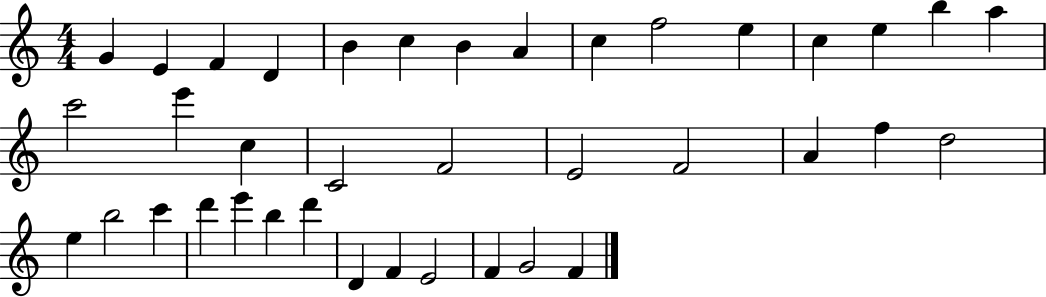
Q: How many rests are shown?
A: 0